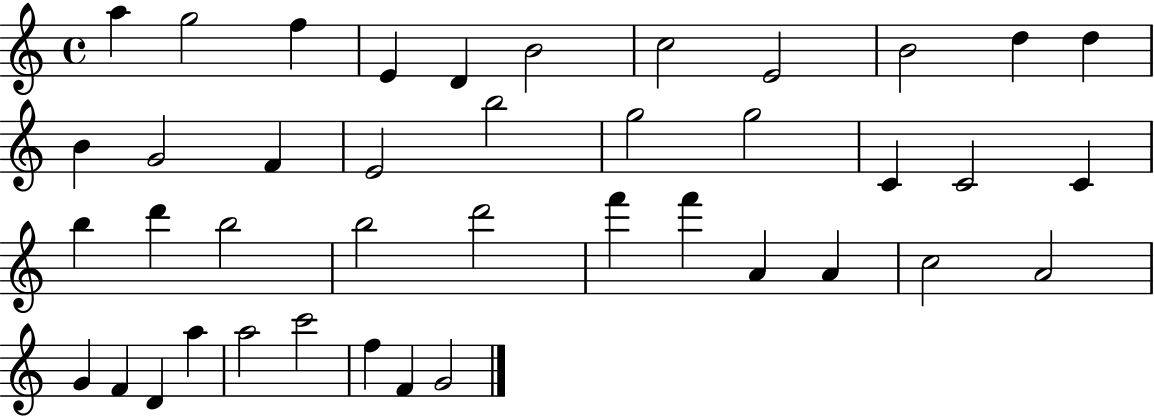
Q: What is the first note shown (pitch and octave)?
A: A5